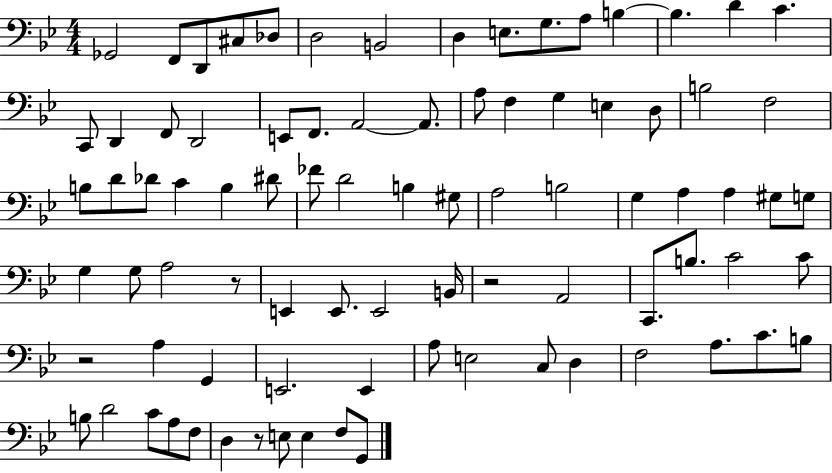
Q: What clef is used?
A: bass